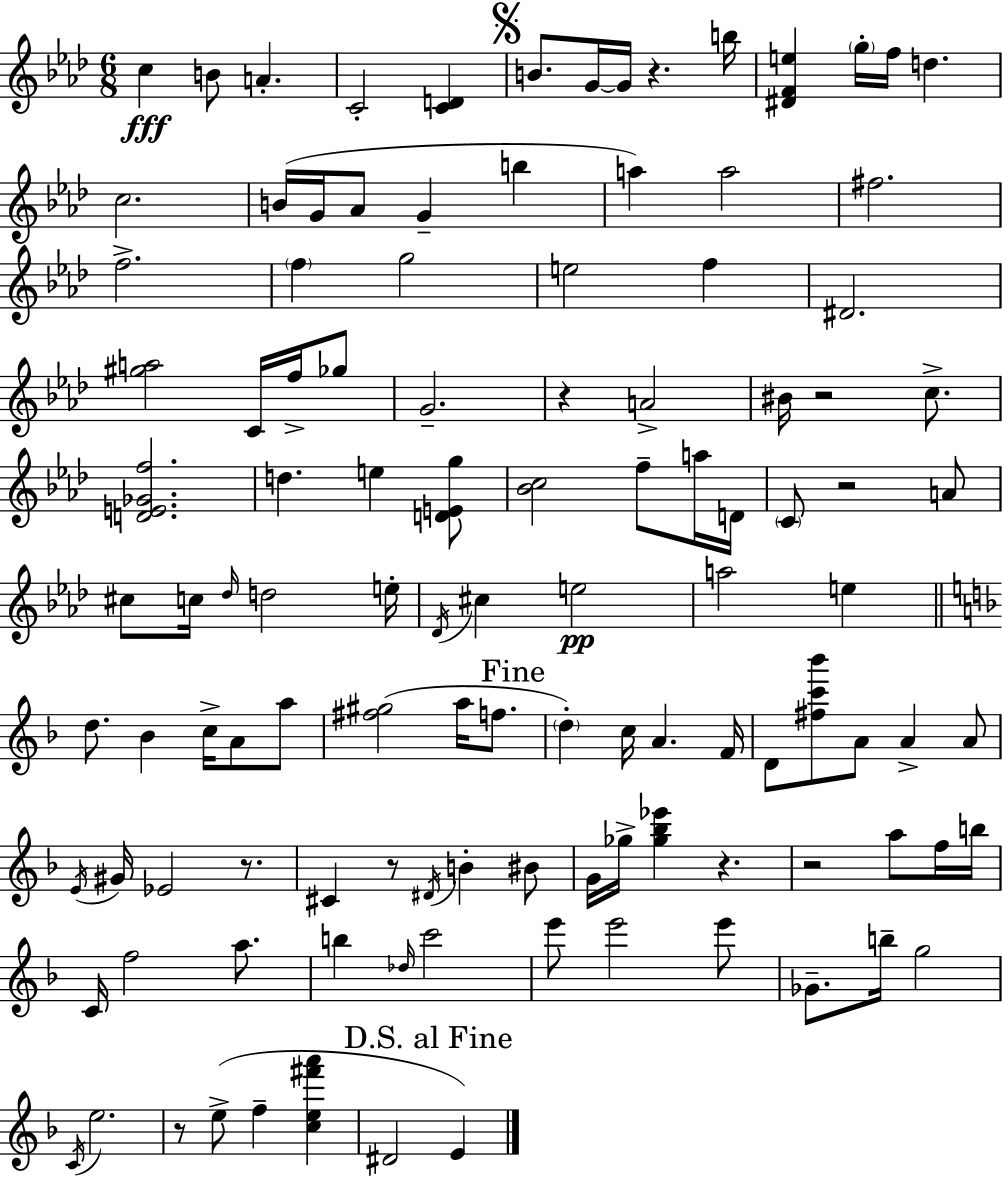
C5/q B4/e A4/q. C4/h [C4,D4]/q B4/e. G4/s G4/s R/q. B5/s [D#4,F4,E5]/q G5/s F5/s D5/q. C5/h. B4/s G4/s Ab4/e G4/q B5/q A5/q A5/h F#5/h. F5/h. F5/q G5/h E5/h F5/q D#4/h. [G#5,A5]/h C4/s F5/s Gb5/e G4/h. R/q A4/h B#4/s R/h C5/e. [D4,E4,Gb4,F5]/h. D5/q. E5/q [D4,E4,G5]/e [Bb4,C5]/h F5/e A5/s D4/s C4/e R/h A4/e C#5/e C5/s {Db5/s} D5/h E5/s {Db4/s} C#5/q E5/h A5/h E5/q D5/e. Bb4/q C5/s A4/e A5/e [F#5,G#5]/h A5/s F5/e. D5/q C5/s A4/q. F4/s D4/e [F#5,C6,Bb6]/e A4/e A4/q A4/e {E4/s} G#4/s Eb4/h R/e. C#4/q R/e {D#4/s} B4/q B#4/e G4/s Gb5/s [Gb5,Bb5,Eb6]/q R/q. R/h A5/e F5/s B5/s C4/s F5/h A5/e. B5/q {Db5/s} C6/h E6/e E6/h E6/e Gb4/e. B5/s G5/h {C4/s} E5/h. R/e E5/e F5/q [C5,E5,F#6,A6]/q D#4/h E4/q